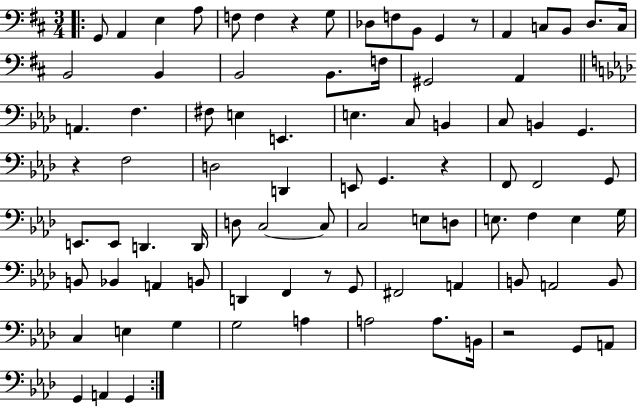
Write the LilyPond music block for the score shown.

{
  \clef bass
  \numericTimeSignature
  \time 3/4
  \key d \major
  \repeat volta 2 { \bar ".|:" g,8 a,4 e4 a8 | f8 f4 r4 g8 | des8 f8 b,8 g,4 r8 | a,4 c8 b,8 d8. c16 | \break b,2 b,4 | b,2 b,8. f16 | gis,2 a,4 | \bar "||" \break \key aes \major a,4. f4. | fis8 e4 e,4. | e4. c8 b,4 | c8 b,4 g,4. | \break r4 f2 | d2 d,4 | e,8 g,4. r4 | f,8 f,2 g,8 | \break e,8. e,8 d,4. d,16 | d8 c2~ c8 | c2 e8 d8 | e8. f4 e4 g16 | \break b,8 bes,4 a,4 b,8 | d,4 f,4 r8 g,8 | fis,2 a,4 | b,8 a,2 b,8 | \break c4 e4 g4 | g2 a4 | a2 a8. b,16 | r2 g,8 a,8 | \break g,4 a,4 g,4 | }
}